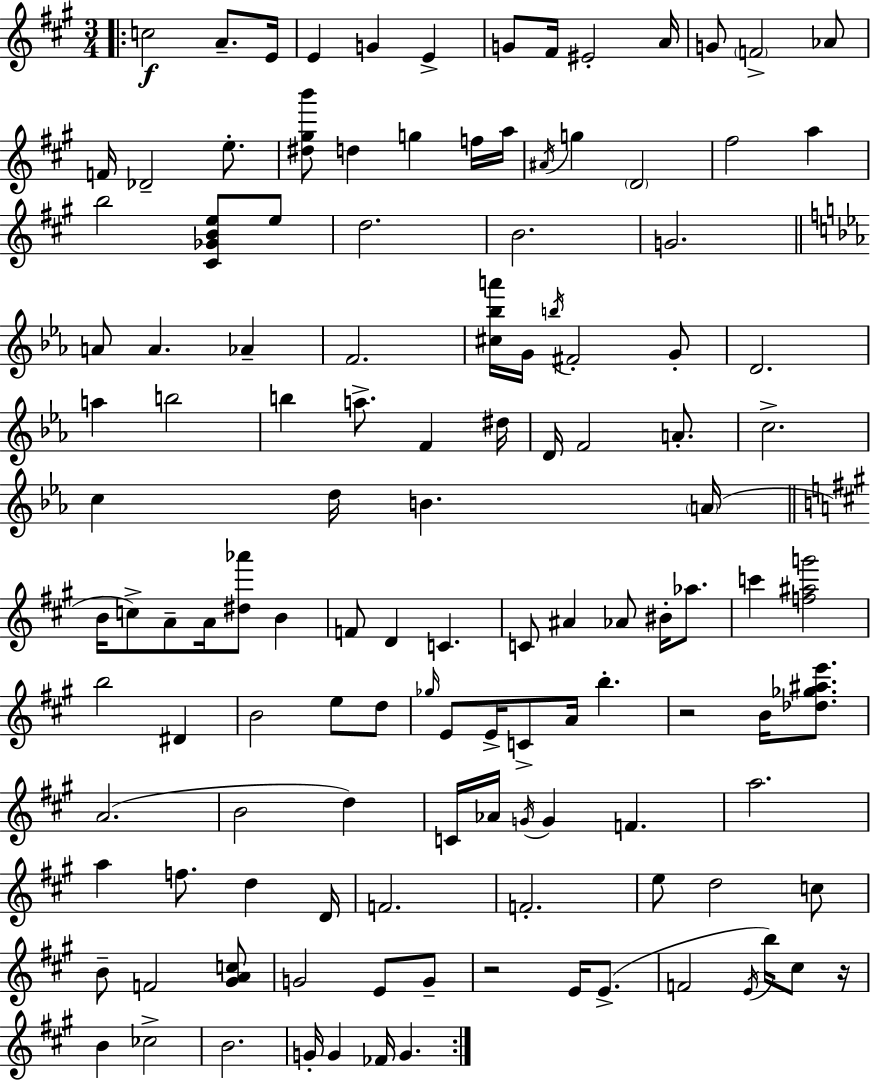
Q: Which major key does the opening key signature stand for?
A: A major